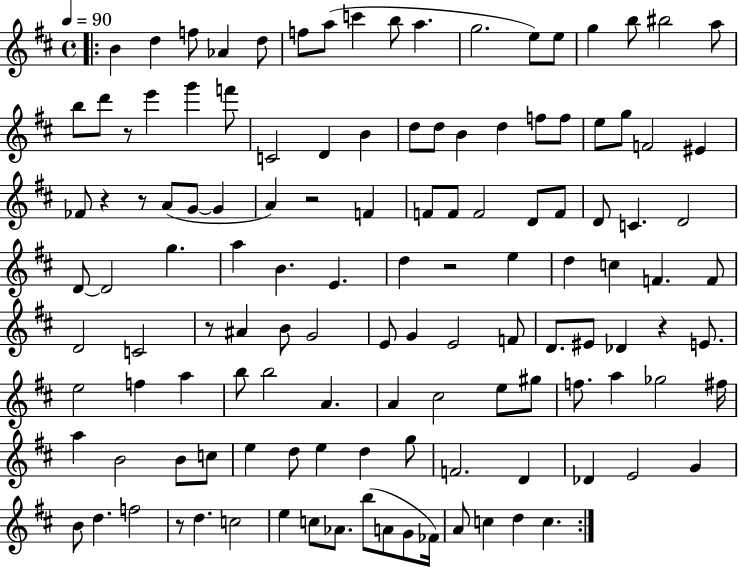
X:1
T:
M:C
L:1/8
Q:1/4=90
K:D
|: B2 d2 =f _A2 d | =f (a =c'2 b a3 | g6 e) e | g2 b ^b4 a |
b d' z e'2 g'2 =f' | =C4 D2 B2 | d d B2 d2 =f =f | e g =F4 ^E2 |
_F z2 z (A G- G2 | A2) z4 =F2 | =F =F =F4 D =F | D =C3 D4 |
D- D4 g3 | a2 B3 E3 | d2 z4 e2 | d2 =c2 =F3 =F |
D4 =C4 | z ^A2 B G4 | E G2 E4 =F | D3/2 ^E _D2 z2 =E3/2 |
e4 =f2 a2 | b b4 A3 | A2 c4 e ^g | =f3/2 a2 _g4 ^f/2 |
a2 B4 B =c | e2 d e2 d2 g | =F6 D2 | _D2 E4 G2 |
B d3 =f4 | z d3 =c4 | e2 =c _A3/2 (b =A G _F/2) | A =c2 d2 =c3 :|